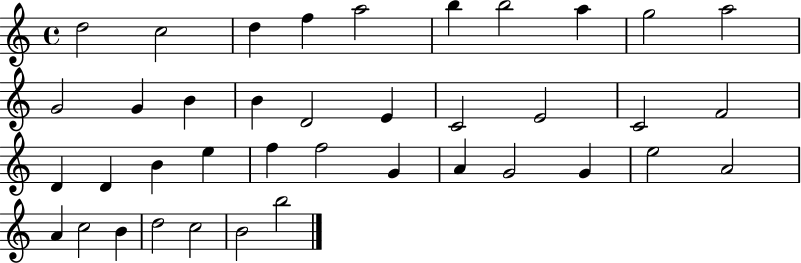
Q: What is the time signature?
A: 4/4